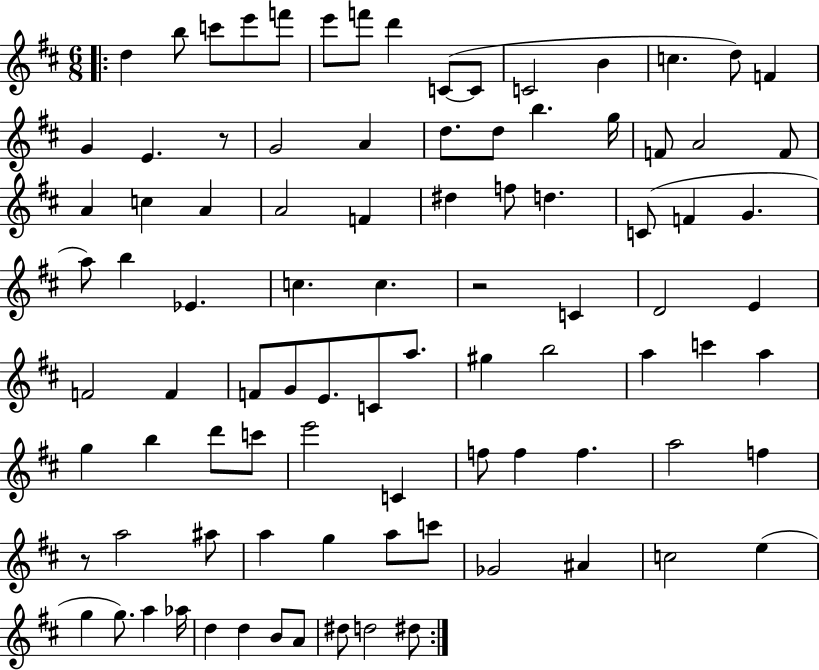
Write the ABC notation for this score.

X:1
T:
M:6/8
L:1/8
K:D
|: d2 b =c' e' =f' | e' =f' d'2 (=C- =C | =C4 B2 | =c3 d) =F2 |
G2 E3 z | G4 A2 | d3/2 d b3 g/2 | =F A4 =F |
A2 =c2 A2 | A4 =F2 | ^d2 =f =d3 | (=C =F2 G3 |
a) b2 _E3 | =c3 =c3 | z4 =C2 | D4 E2 |
=F4 =F2 | =F G E3/2 =C a3/2 | ^g2 b4 | a2 =c'2 a2 |
g2 b2 d' =c' | e'4 =C2 | =f =f2 =f3 | a4 =f2 |
z a4 ^a | a2 g2 a =c' | _G4 ^A2 | =c4 (e2 |
g2 g3/2) a2 _a/2 | d2 d2 B A | ^d =d4 ^d :|